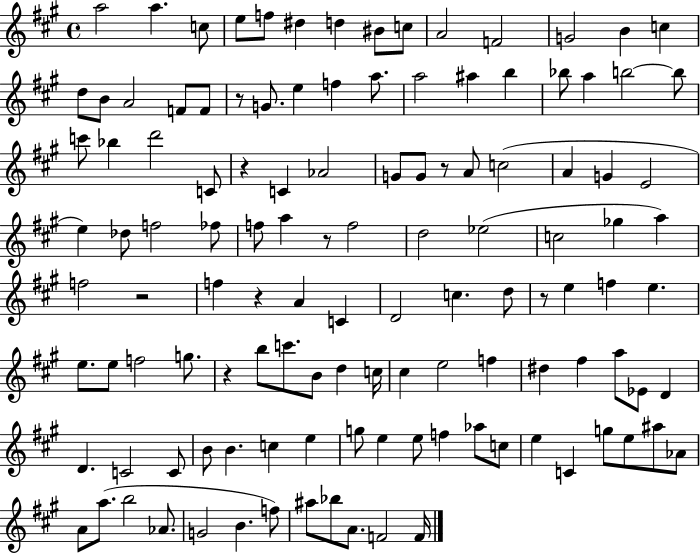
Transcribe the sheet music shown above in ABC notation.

X:1
T:
M:C
L:1/8
K:A
a4 a3 =c | e =f ^d2 =d2 ^B =c | A4 =F4 | =G4 B2 =c2 |
d B A4 =F =F | z =G3/2 e2 =f2 a3/2 | a4 ^a2 b2 | _b a2 =b4- =b |
=c' _b2 d'4 =C | z2 =C2 _A4 | =G =G z A (=c4 | A2 =G2 E4 |
e2) _d =f4 _f | =f a2 z =f4 | d4 (_e4 | =c4 _g2 a2) |
=f4 z4 | =f2 z2 A2 =C2 | D4 =c3 d | z e2 =f2 e3 |
e3/2 e =f4 =g3/2 | z2 b =c'3/2 B d2 =c/2 | c2 e4 =f2 | ^d2 f2 a _E =D2 |
D3 =C4 =C | B B3 =c2 e2 | =g e2 e =f2 _a =c | e2 =C2 =g e ^a _A |
A (a3/2 b4 _A3/2 | =G4 B3 =f) | ^a _b =A3/2 =F4 =F/2 |]